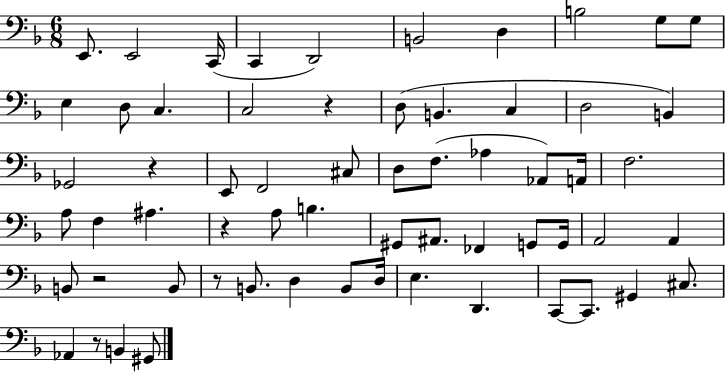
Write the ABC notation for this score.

X:1
T:
M:6/8
L:1/8
K:F clef=bass
E,,3/2 E,,4 (C,,/2 | C,,2 D,,4) | =B,,4 D,2 | =B,4 G, G, |
E,2 D, C,3 | C,4 z2 | (D, =B,,3 C,2 | D,4 =B,,2) |
_G,,4 z2 | E,, F,,4 ^C, | D, (F,3/2 _A,2 _A,,) =A,,/2 | F,6 |
A, F,2 ^A,3 | z2 A, =B,3 | ^G,, ^A,,3/2 _F,,2 =G,, =G,,/2 | A,,4 A,,2 |
=B,, z4 =B,, | z =B,,3/2 D,2 =B,, D,/2 | E,3 D,,3 | C,,- C,,3/2 ^G,,2 ^C,3/2 |
_A,,2 z =B,,2 ^G,, |]